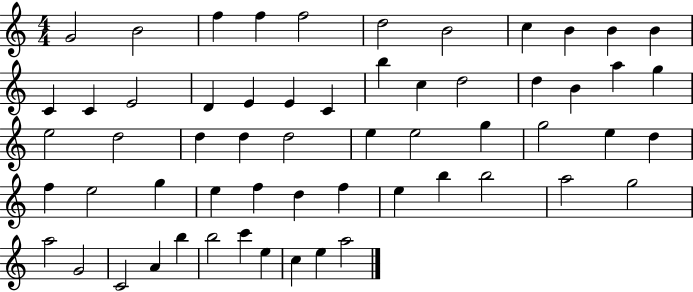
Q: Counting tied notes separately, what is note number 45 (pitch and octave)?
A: B5